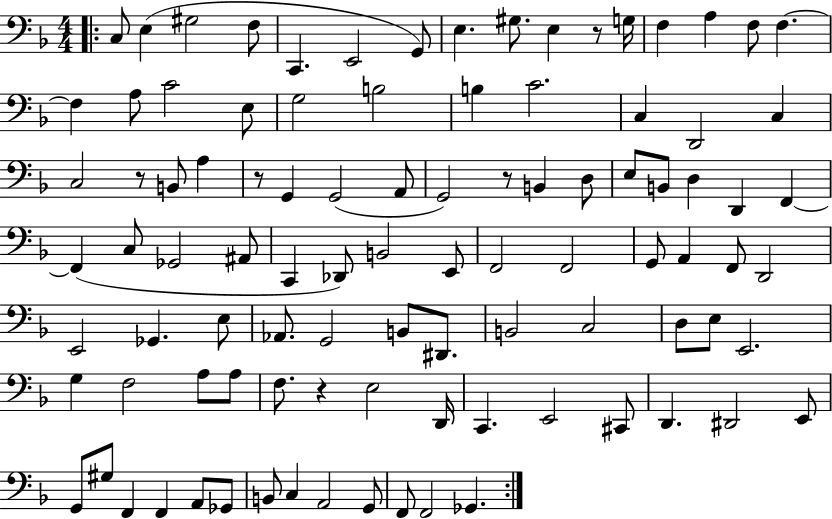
{
  \clef bass
  \numericTimeSignature
  \time 4/4
  \key f \major
  \repeat volta 2 { \bar ".|:" c8 e4( gis2 f8 | c,4. e,2 g,8) | e4. gis8. e4 r8 g16 | f4 a4 f8 f4.~ | \break f4 a8 c'2 e8 | g2 b2 | b4 c'2. | c4 d,2 c4 | \break c2 r8 b,8 a4 | r8 g,4 g,2( a,8 | g,2) r8 b,4 d8 | e8 b,8 d4 d,4 f,4~ | \break f,4( c8 ges,2 ais,8 | c,4 des,8) b,2 e,8 | f,2 f,2 | g,8 a,4 f,8 d,2 | \break e,2 ges,4. e8 | aes,8. g,2 b,8 dis,8. | b,2 c2 | d8 e8 e,2. | \break g4 f2 a8 a8 | f8. r4 e2 d,16 | c,4. e,2 cis,8 | d,4. dis,2 e,8 | \break g,8 gis8 f,4 f,4 a,8 ges,8 | b,8 c4 a,2 g,8 | f,8 f,2 ges,4. | }
}